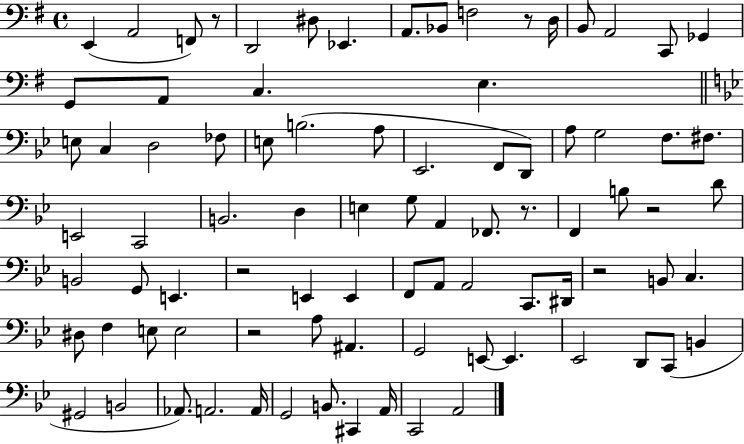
{
  \clef bass
  \time 4/4
  \defaultTimeSignature
  \key g \major
  e,4( a,2 f,8) r8 | d,2 dis8 ees,4. | a,8. bes,8 f2 r8 d16 | b,8 a,2 c,8 ges,4 | \break g,8 a,8 c4. e4. | \bar "||" \break \key bes \major e8 c4 d2 fes8 | e8 b2.( a8 | ees,2. f,8 d,8) | a8 g2 f8. fis8. | \break e,2 c,2 | b,2. d4 | e4 g8 a,4 fes,8. r8. | f,4 b8 r2 d'8 | \break b,2 g,8 e,4. | r2 e,4 e,4 | f,8 a,8 a,2 c,8. dis,16 | r2 b,8 c4. | \break dis8 f4 e8 e2 | r2 a8 ais,4. | g,2 e,8~ e,4. | ees,2 d,8 c,8( b,4 | \break gis,2 b,2 | aes,8.) a,2. a,16 | g,2 b,8. cis,4 a,16 | c,2 a,2 | \break \bar "|."
}